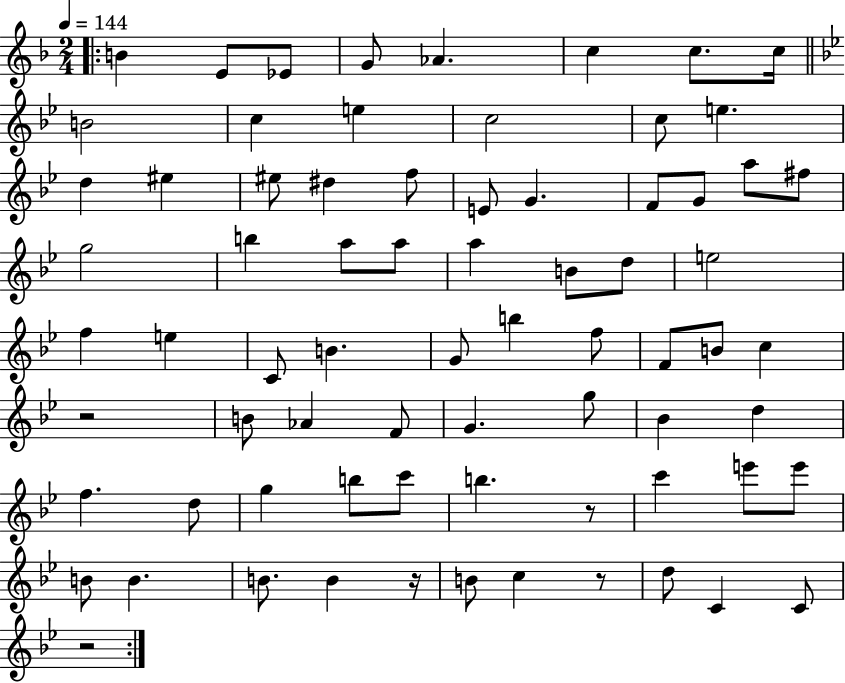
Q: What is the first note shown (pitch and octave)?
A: B4